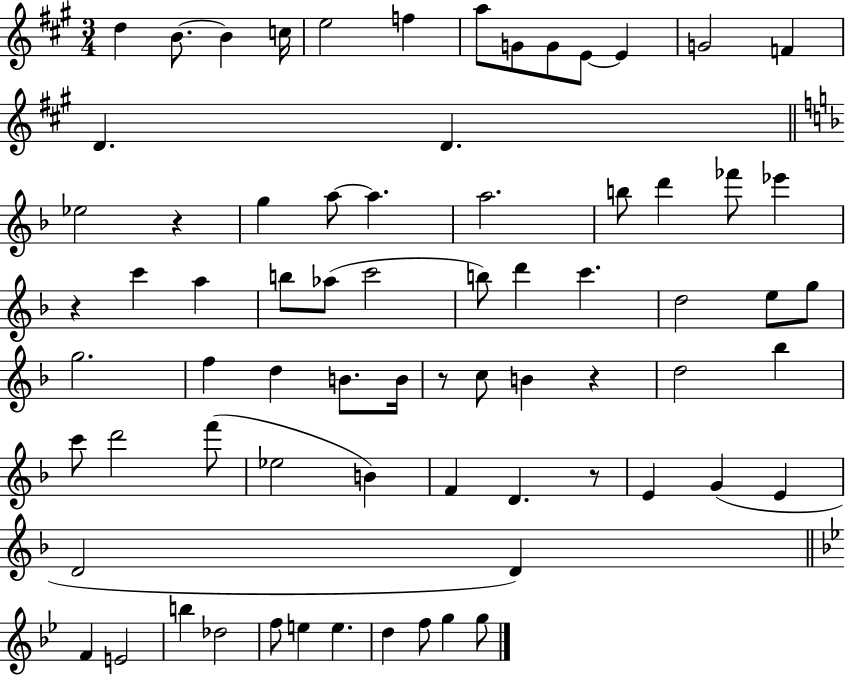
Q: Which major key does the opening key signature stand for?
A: A major